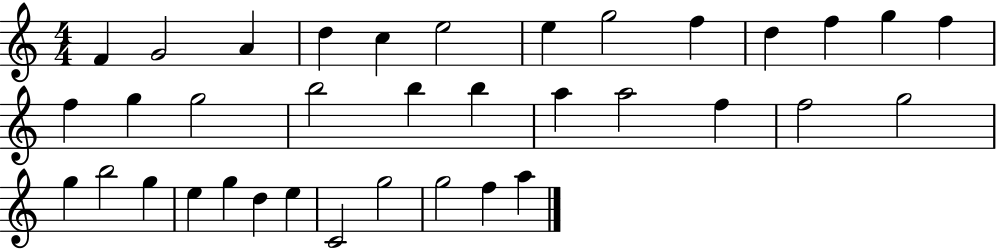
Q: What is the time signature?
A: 4/4